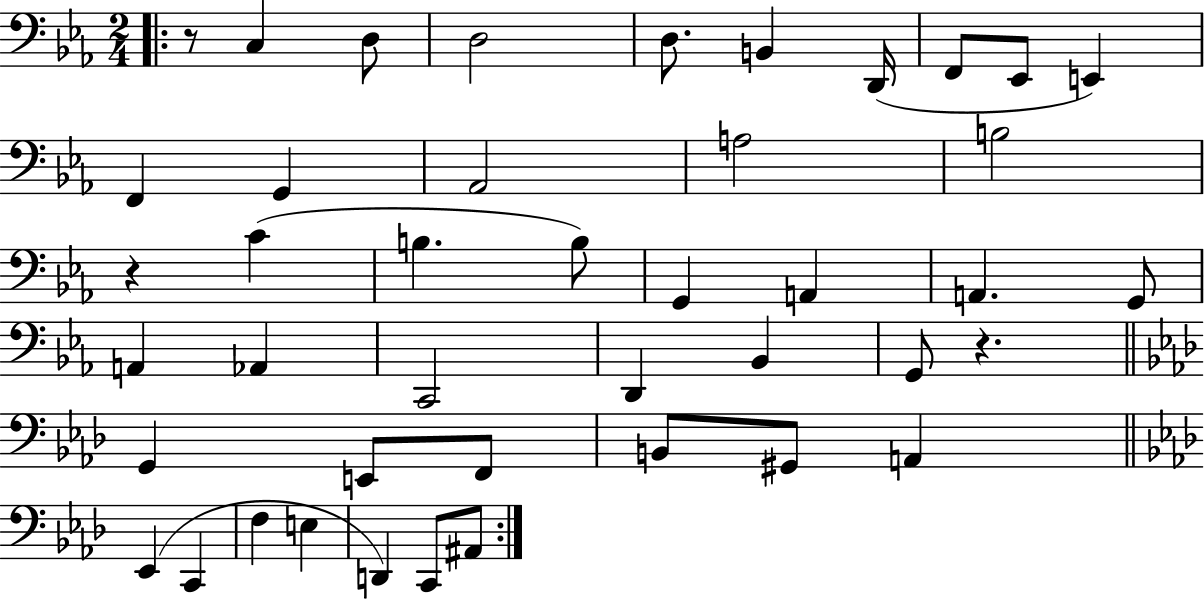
X:1
T:
M:2/4
L:1/8
K:Eb clef=bass
|: z C,2 D, | D,4 | D,3/2 =B,,2 (D,,/2 | F,, E,, =E,,2) |
F,,2 G,,2 | A,,4 | =A,4 | =B,4 |
z2 (C2 | =B,3 =B,) | G,,2 =A,,2 | =A,,3 G,, |
=A,,2 _A,,2 | C,,4 | D,,2 B,,2 | G,, z3 ||
K:Ab clef=bass
G,,2 =E,, F,, | =B,, ^G,, =A,,2 ||
K:Ab clef=bass
(E,,2 C,,2 | F,2 =E,2 | =D,,2) C,, ^A,, :|